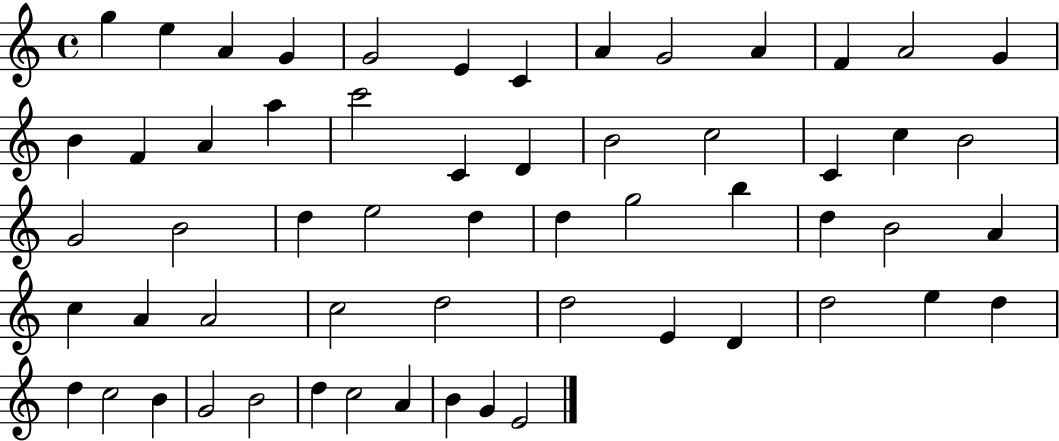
G5/q E5/q A4/q G4/q G4/h E4/q C4/q A4/q G4/h A4/q F4/q A4/h G4/q B4/q F4/q A4/q A5/q C6/h C4/q D4/q B4/h C5/h C4/q C5/q B4/h G4/h B4/h D5/q E5/h D5/q D5/q G5/h B5/q D5/q B4/h A4/q C5/q A4/q A4/h C5/h D5/h D5/h E4/q D4/q D5/h E5/q D5/q D5/q C5/h B4/q G4/h B4/h D5/q C5/h A4/q B4/q G4/q E4/h